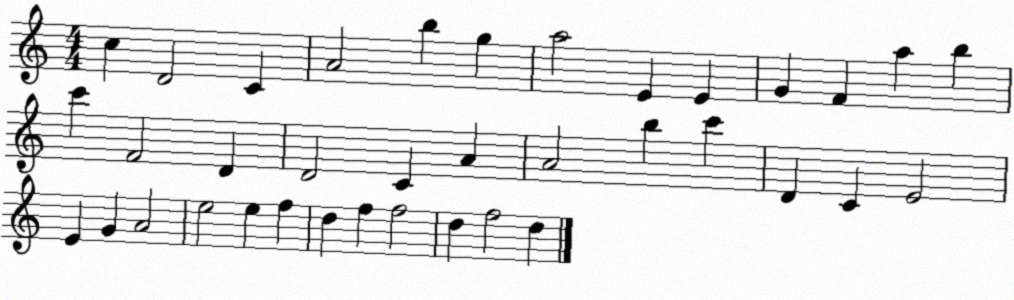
X:1
T:
M:4/4
L:1/8
K:C
c2 D4 C2 | A4 b2 g2 | a4 E2 E2 | G2 F2 a2 b2 |
c'2 F4 D2 | D4 C2 A2 | A4 b2 c'2 | D2 C2 E4 |
E2 G2 A4 | e4 e2 f2 | d2 f2 f4 | d2 f4 d2 |]